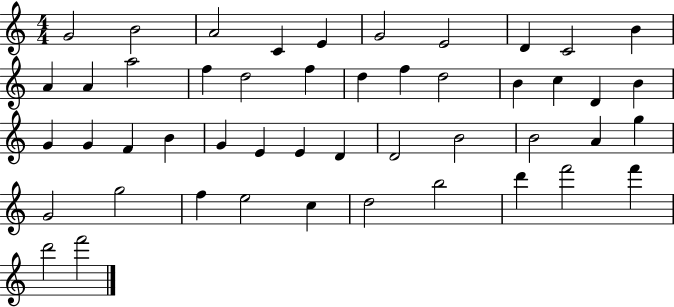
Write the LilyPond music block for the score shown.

{
  \clef treble
  \numericTimeSignature
  \time 4/4
  \key c \major
  g'2 b'2 | a'2 c'4 e'4 | g'2 e'2 | d'4 c'2 b'4 | \break a'4 a'4 a''2 | f''4 d''2 f''4 | d''4 f''4 d''2 | b'4 c''4 d'4 b'4 | \break g'4 g'4 f'4 b'4 | g'4 e'4 e'4 d'4 | d'2 b'2 | b'2 a'4 g''4 | \break g'2 g''2 | f''4 e''2 c''4 | d''2 b''2 | d'''4 f'''2 f'''4 | \break d'''2 f'''2 | \bar "|."
}